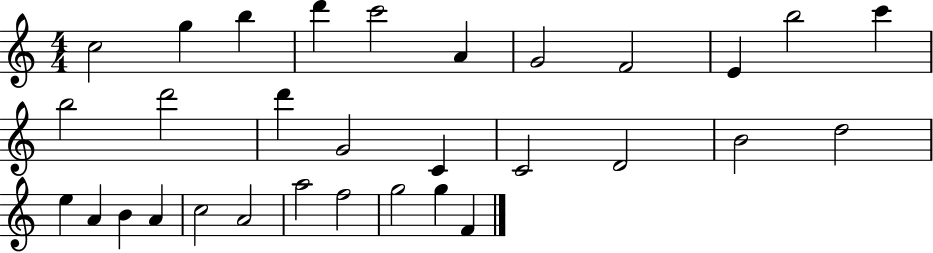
X:1
T:
M:4/4
L:1/8
K:C
c4 g2 b2 | d'2 c'4 A2 | G4 F4 | E2 b4 c'2 |
b4 d'4 | d'2 G4 C2 | C4 D4 | B4 d4 |
e2 A2 B2 A2 | c4 A4 | a4 f4 | g4 g2 F2 |]